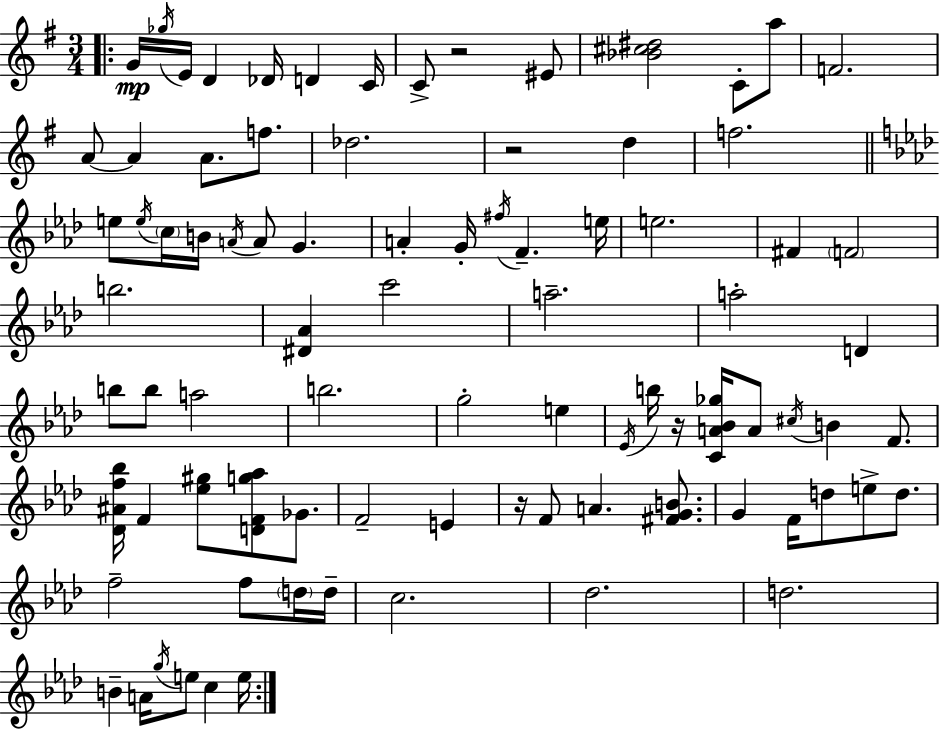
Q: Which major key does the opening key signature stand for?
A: G major